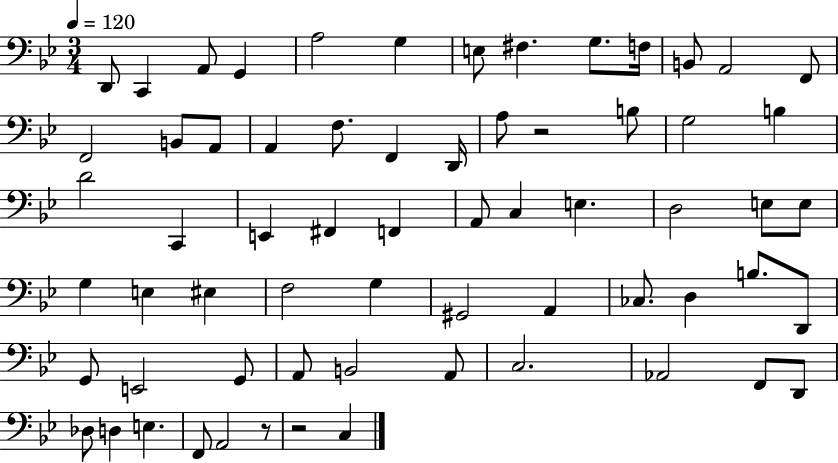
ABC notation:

X:1
T:
M:3/4
L:1/8
Q:1/4=120
K:Bb clef=bass
D,, C,,2 A,, G,,2 | A,4 G,2 | =E, ^F,3 G,3/2 =F,/2 | =B,, A,,4 F,, |
F,,4 =B,, A,, | A,,2 F,3/2 F,,2 D,,/2 | A, z4 =B, | G,4 =B,2 |
D4 C,,2 | =E,,2 ^F,,2 =F,,2 | A,, C,2 =E,3 | D,4 =E, =E, |
G,2 =E,2 ^E,2 | F,4 G,2 | ^G,,4 A,,2 | _C,3/2 D,2 =B,3/2 D,, |
G,, =E,,4 G,, | A,, =B,,4 A,, | C,6 | _A,,4 F,, D,, |
_D, =D,2 =E,3 | F,, A,,4 z | z4 C,2 |]